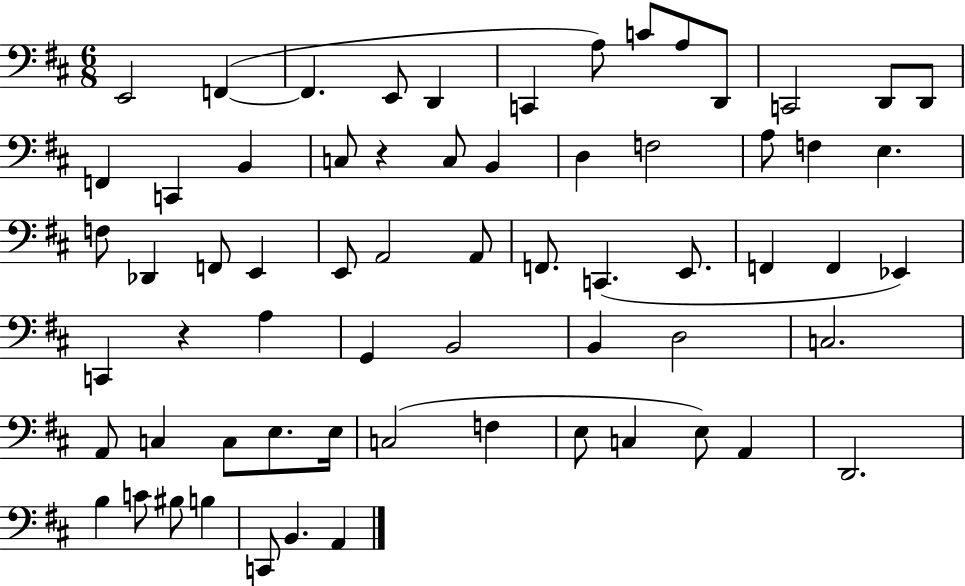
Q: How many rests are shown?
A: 2